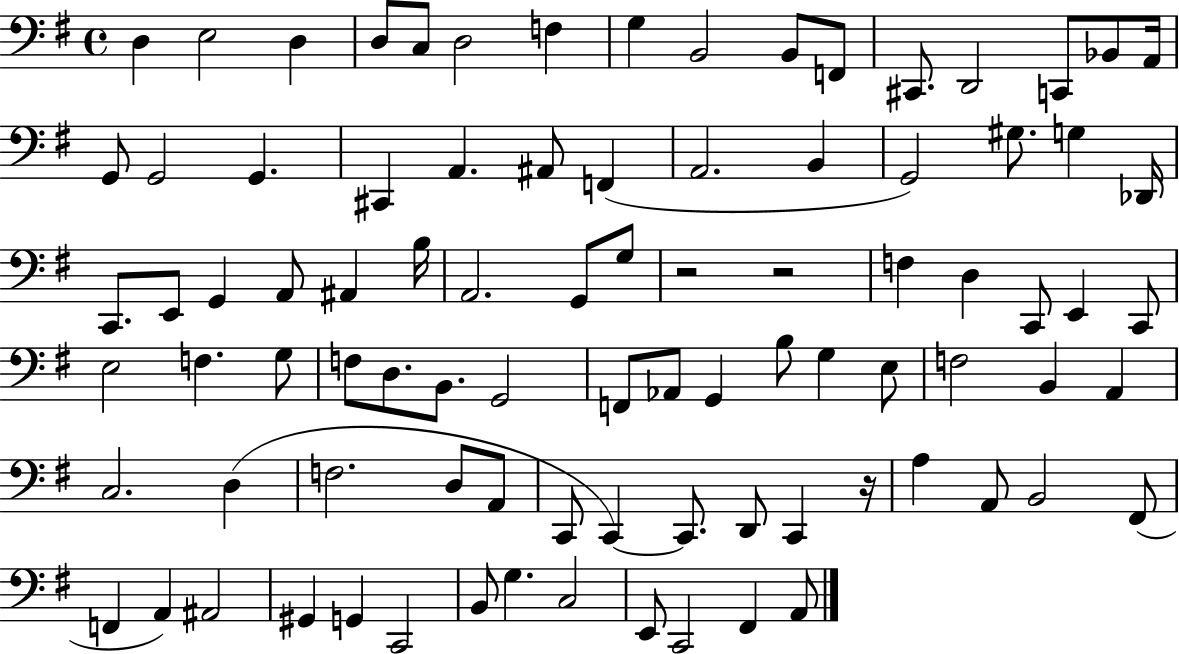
D3/q E3/h D3/q D3/e C3/e D3/h F3/q G3/q B2/h B2/e F2/e C#2/e. D2/h C2/e Bb2/e A2/s G2/e G2/h G2/q. C#2/q A2/q. A#2/e F2/q A2/h. B2/q G2/h G#3/e. G3/q Db2/s C2/e. E2/e G2/q A2/e A#2/q B3/s A2/h. G2/e G3/e R/h R/h F3/q D3/q C2/e E2/q C2/e E3/h F3/q. G3/e F3/e D3/e. B2/e. G2/h F2/e Ab2/e G2/q B3/e G3/q E3/e F3/h B2/q A2/q C3/h. D3/q F3/h. D3/e A2/e C2/e C2/q C2/e. D2/e C2/q R/s A3/q A2/e B2/h F#2/e F2/q A2/q A#2/h G#2/q G2/q C2/h B2/e G3/q. C3/h E2/e C2/h F#2/q A2/e